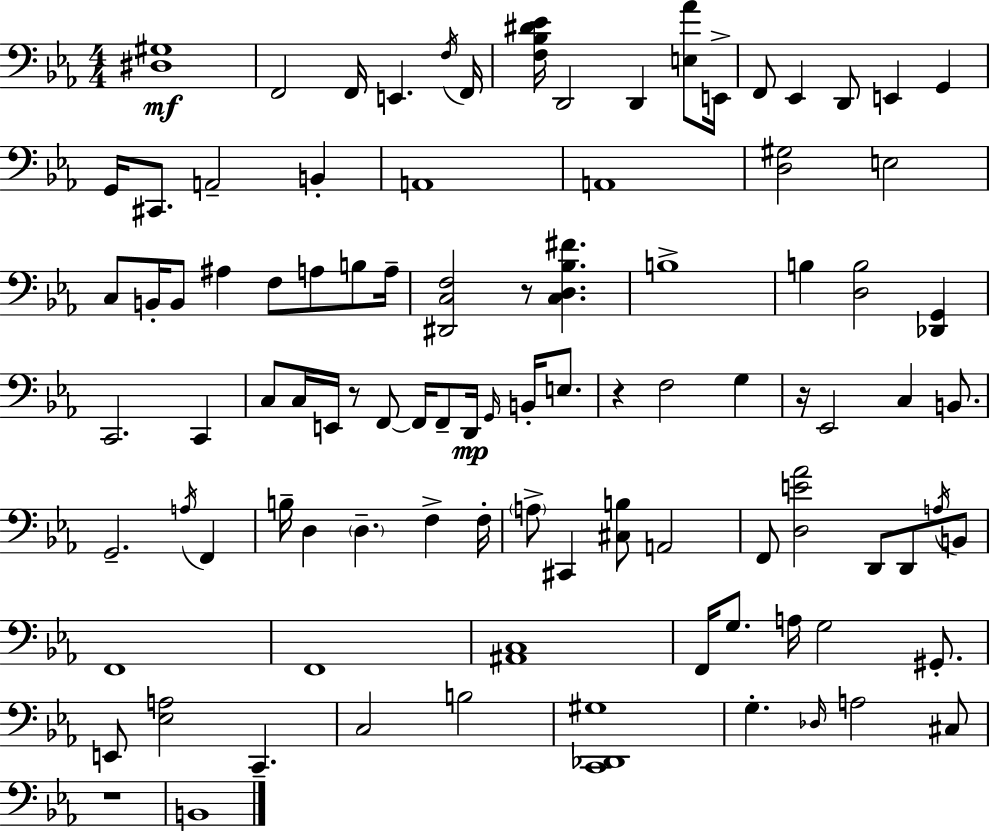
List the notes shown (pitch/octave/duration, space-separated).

[D#3,G#3]/w F2/h F2/s E2/q. {F3/s} F2/s [F3,Bb3,D#4,Eb4]/s D2/h D2/q [E3,Ab4]/e E2/s F2/e Eb2/q D2/e E2/q G2/q G2/s C#2/e. A2/h B2/q A2/w A2/w [D3,G#3]/h E3/h C3/e B2/s B2/e A#3/q F3/e A3/e B3/e A3/s [D#2,C3,F3]/h R/e [C3,D3,Bb3,F#4]/q. B3/w B3/q [D3,B3]/h [Db2,G2]/q C2/h. C2/q C3/e C3/s E2/s R/e F2/e F2/s F2/e D2/s {G2/s} B2/s E3/e. R/q F3/h G3/q R/s Eb2/h C3/q B2/e. G2/h. {A3/s} F2/q B3/s D3/q D3/q. F3/q F3/s A3/e C#2/q [C#3,B3]/e A2/h F2/e [D3,E4,Ab4]/h D2/e D2/e {A3/s} B2/e F2/w F2/w [A#2,C3]/w F2/s G3/e. A3/s G3/h G#2/e. E2/e [Eb3,A3]/h C2/q. C3/h B3/h [C2,Db2,G#3]/w G3/q. {Db3/s} A3/h C#3/e R/w B2/w